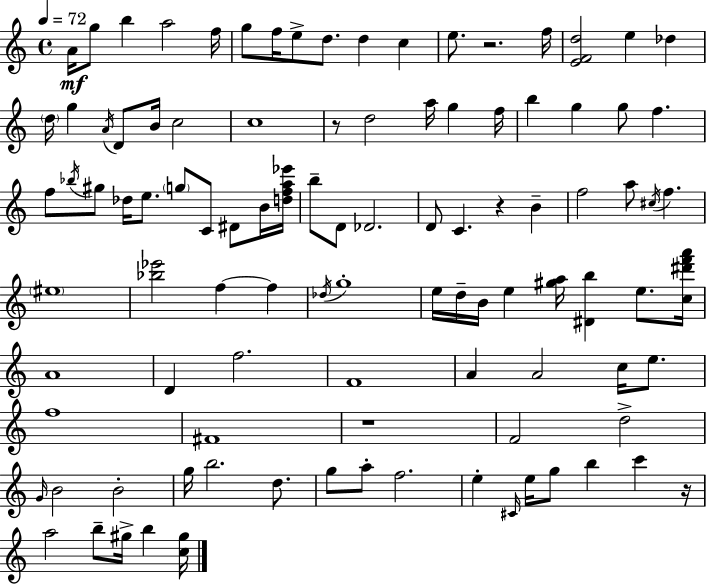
A4/s G5/e B5/q A5/h F5/s G5/e F5/s E5/e D5/e. D5/q C5/q E5/e. R/h. F5/s [E4,F4,D5]/h E5/q Db5/q D5/s G5/q {A4/s} D4/e B4/s C5/h C5/w R/e D5/h A5/s G5/q F5/s B5/q G5/q G5/e F5/q. F5/e {Bb5/s} G#5/e Db5/s E5/e. G5/e C4/e D#4/e B4/s [D5,F5,A5,Eb6]/s B5/e D4/e Db4/h. D4/e C4/q. R/q B4/q F5/h A5/e {C#5/s} F5/q. E#5/w [Bb5,Eb6]/h F5/q F5/q {Db5/s} G5/w E5/s D5/s B4/s E5/q [G#5,A5]/s [D#4,B5]/q E5/e. [C5,D#6,F6,A6]/s A4/w D4/q F5/h. F4/w A4/q A4/h C5/s E5/e. F5/w F#4/w R/w F4/h D5/h {G4/s} B4/h B4/h G5/s B5/h. D5/e. G5/e A5/e F5/h. E5/q {C#4/s} E5/s G5/e B5/q C6/q R/s A5/h B5/e G#5/s B5/q [C5,G#5]/s